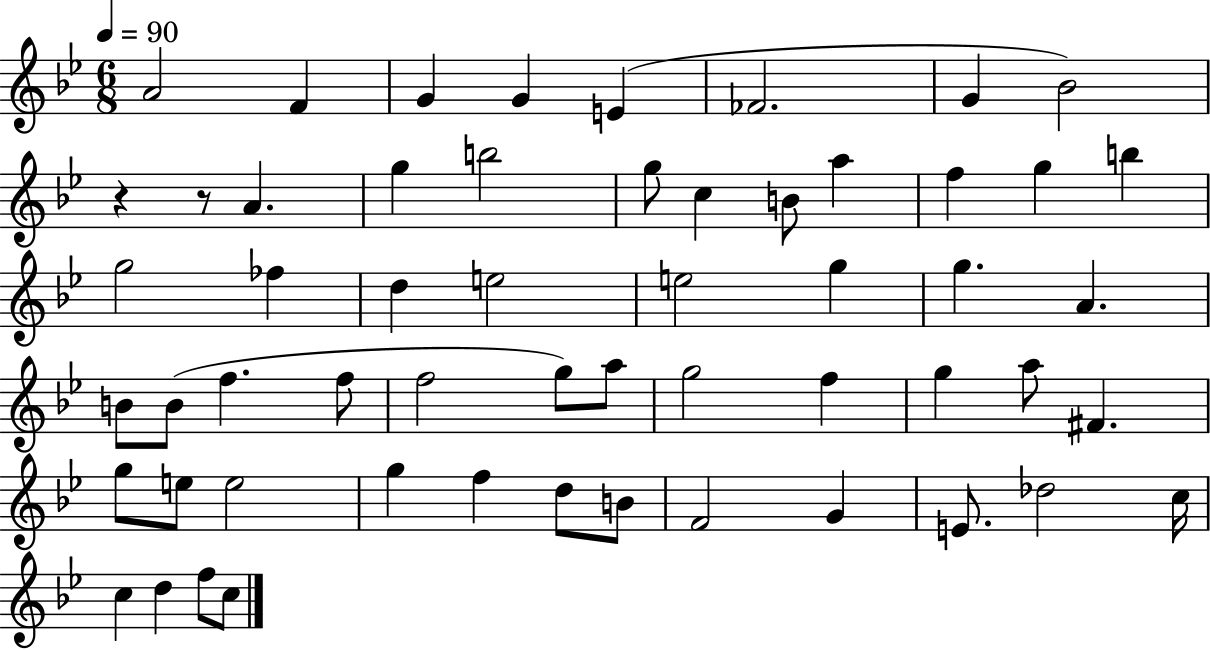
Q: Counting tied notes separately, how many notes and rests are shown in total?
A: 56